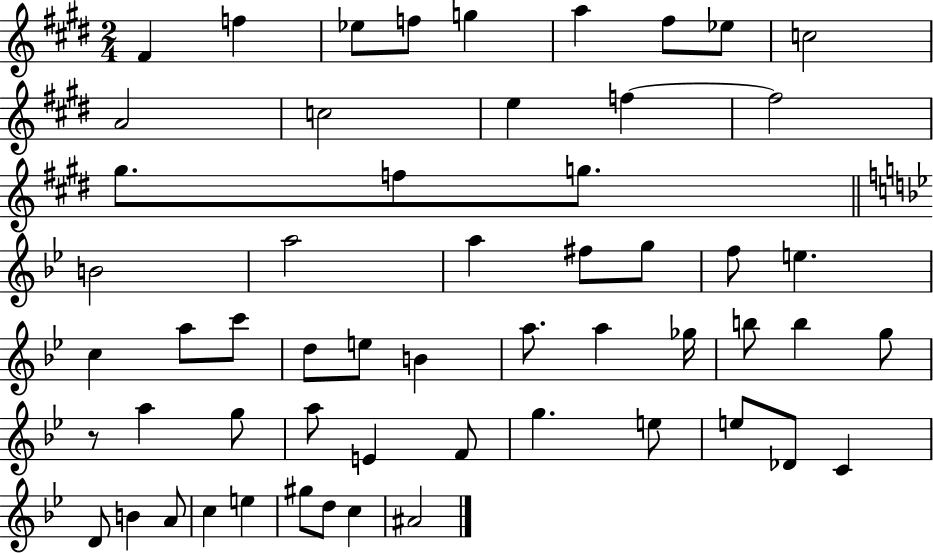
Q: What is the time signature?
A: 2/4